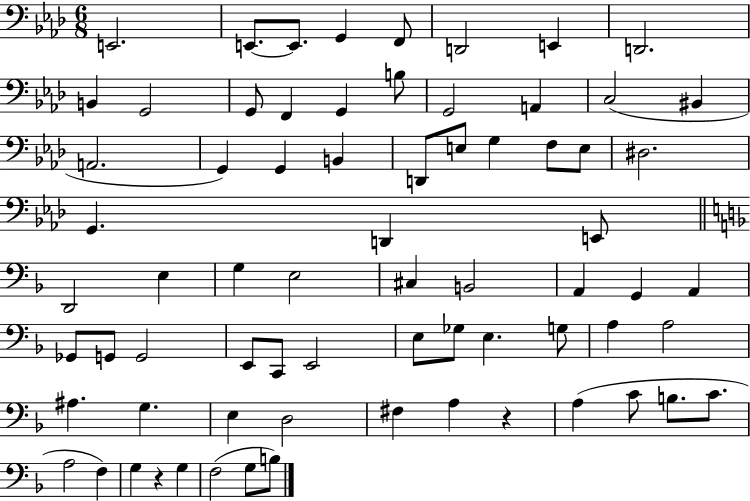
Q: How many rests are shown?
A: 2